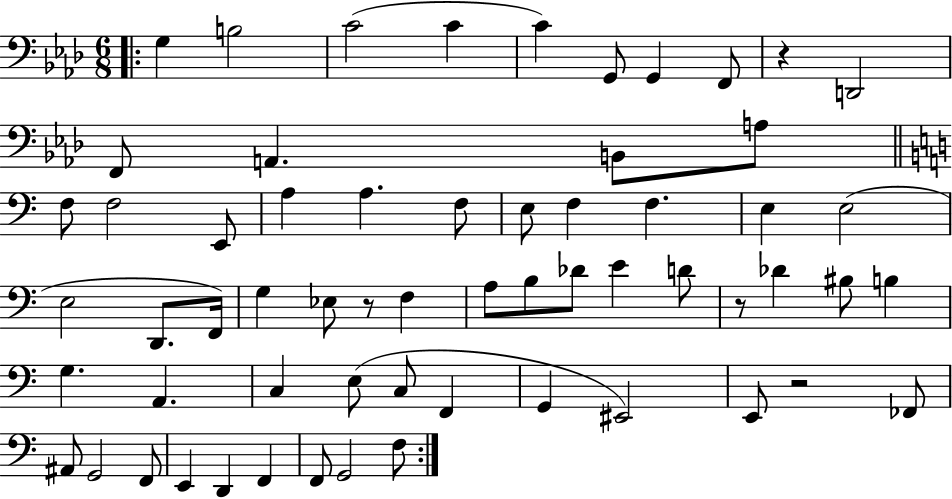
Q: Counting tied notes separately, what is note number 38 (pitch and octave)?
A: B3